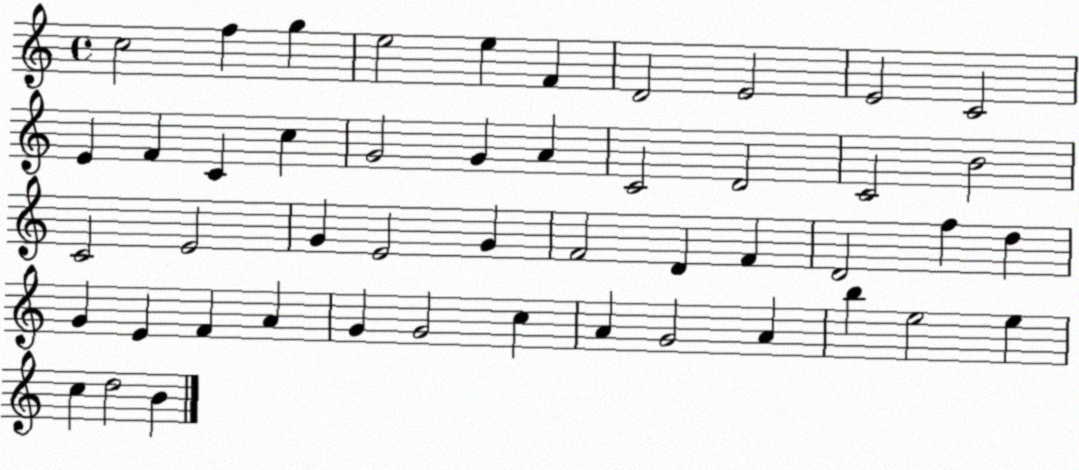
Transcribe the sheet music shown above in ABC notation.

X:1
T:
M:C
L:1/8
K:C
c4 f2 g2 | e4 e2 F2 | D4 E4 | E4 C4 |
E2 F2 C2 c2 | G4 G2 A2 | C4 D4 | C4 B4 |
C4 E4 | G2 E4 G2 | F4 D2 F2 | D4 f2 d2 |
G2 E2 F2 A2 | G2 G4 c2 | A2 G4 A2 | b2 e4 e2 |
c2 d4 B2 |]